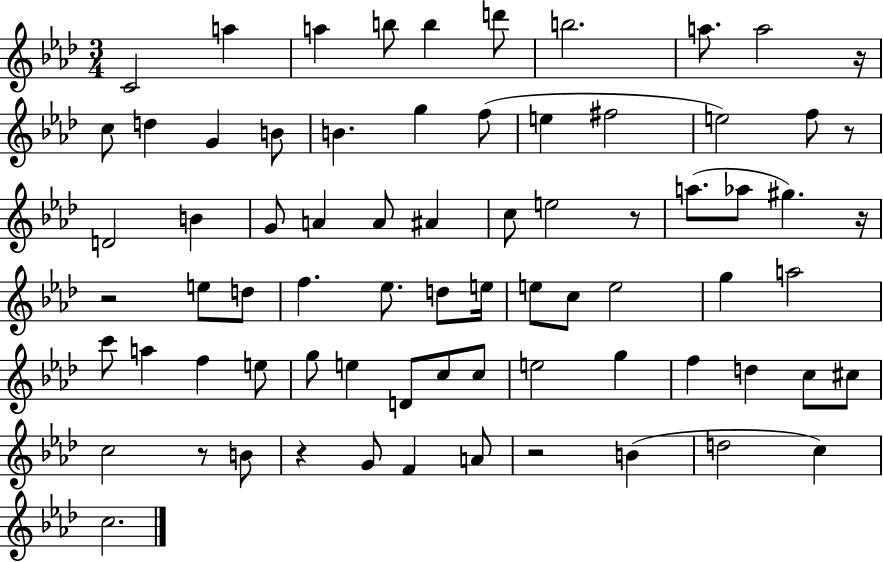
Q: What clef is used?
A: treble